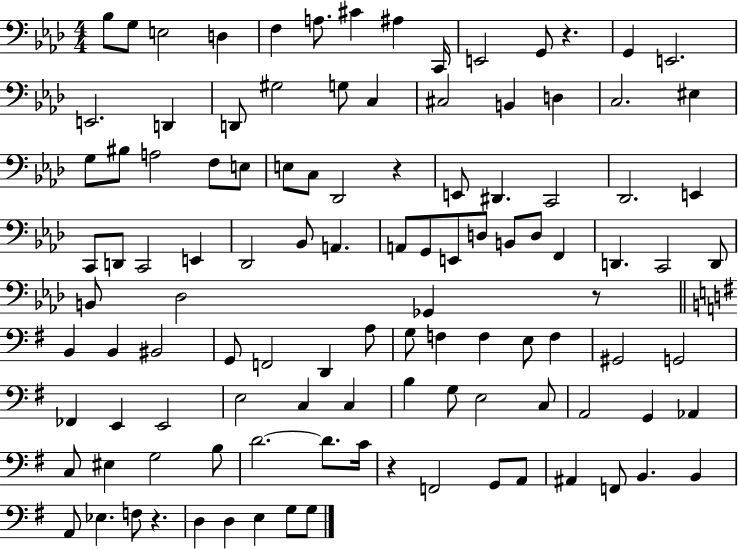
Bb3/e G3/e E3/h D3/q F3/q A3/e. C#4/q A#3/q C2/s E2/h G2/e R/q. G2/q E2/h. E2/h. D2/q D2/e G#3/h G3/e C3/q C#3/h B2/q D3/q C3/h. E#3/q G3/e B#3/e A3/h F3/e E3/e E3/e C3/e Db2/h R/q E2/e D#2/q. C2/h Db2/h. E2/q C2/e D2/e C2/h E2/q Db2/h Bb2/e A2/q. A2/e G2/e E2/e D3/e B2/e D3/e F2/q D2/q. C2/h D2/e B2/e Db3/h Gb2/q R/e B2/q B2/q B#2/h G2/e F2/h D2/q A3/e G3/e F3/q F3/q E3/e F3/q G#2/h G2/h Fb2/q E2/q E2/h E3/h C3/q C3/q B3/q G3/e E3/h C3/e A2/h G2/q Ab2/q C3/e E#3/q G3/h B3/e D4/h. D4/e. C4/s R/q F2/h G2/e A2/e A#2/q F2/e B2/q. B2/q A2/e Eb3/q. F3/e R/q. D3/q D3/q E3/q G3/e G3/e